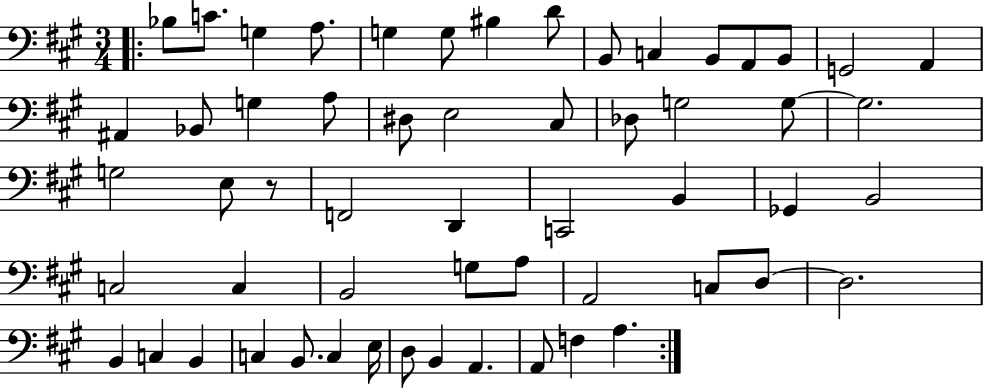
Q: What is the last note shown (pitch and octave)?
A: A3